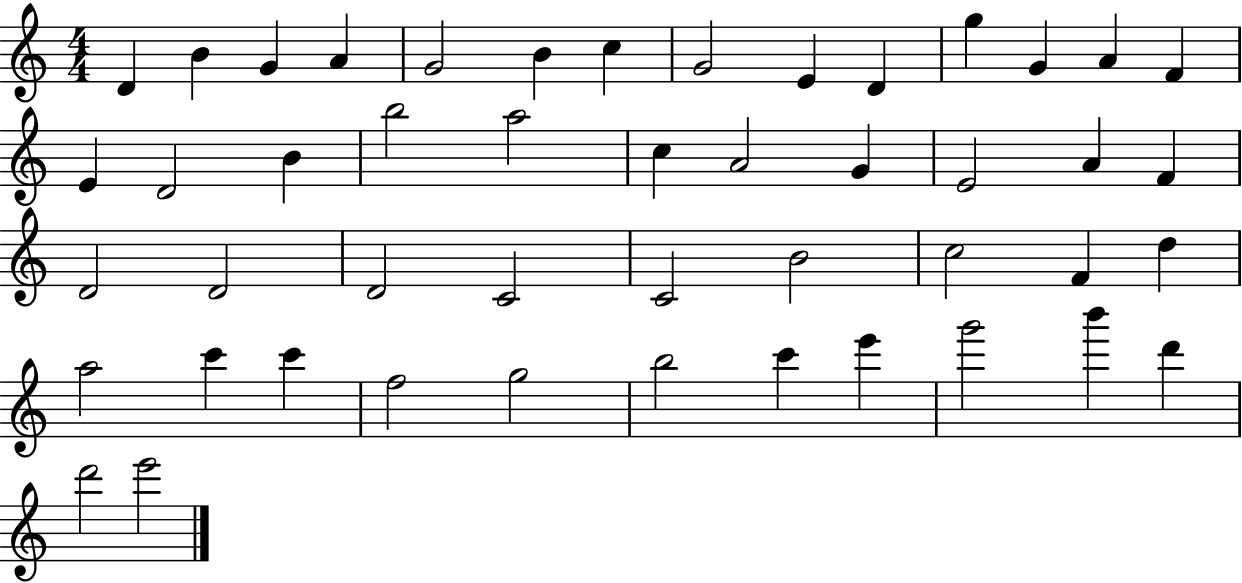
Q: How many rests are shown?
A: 0